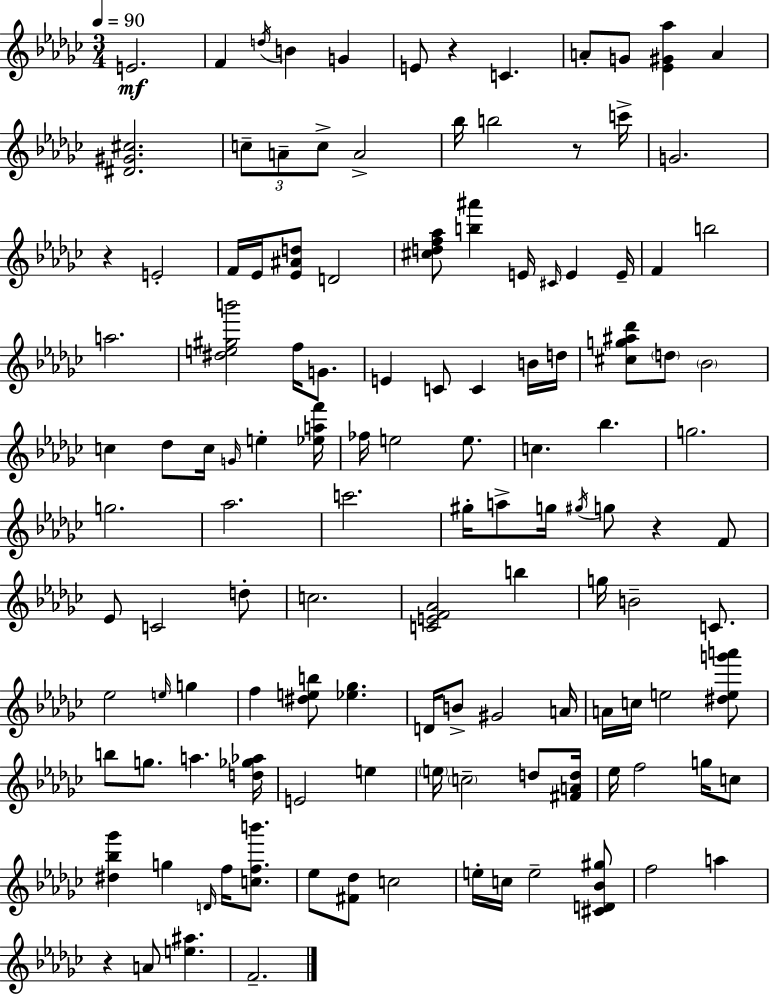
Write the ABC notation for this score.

X:1
T:
M:3/4
L:1/8
Q:1/4=90
K:Ebm
!mf!=E6 | F2 {/=d/2} =B2 =G2 | =E z2 =C3 | .=A =G [E^G_a]2 =A2 |
[^D^G^c]6 | (3!tenuto!=c !tenuto!=A !accent!=c !accent!=A4 | b/2 =b4 z !accent!=c'/2 | =G6 |
z2 .=E4 | F/2 E/2 [E^A=d] =D4 | [^c=dfa] [=b^a']2 =E/2 {^C/2} =E2 !tenuto!=E/2 | F2 =b4 |
=a6 | [^d=e^g=b']4 f/2 =G3/2 | =E2 =C =C2 =B/2 =d/2 | [^c=g^ad'] =d B4 |
=c2 d =c/2 {=G/2} .=e2 [_e=af']/2 | _f/2 =e4 =e3/2 | =c3 b3 | =g6 |
=g6 | a6 | =c'6 | .^g/2 !accent!=a =g/2 {/^g/2} =g z2 F |
E =C4 .=d | =c6 | [=C=EFA]4 =b2 | =g/2 !tenuto!=B4 =C3/2 |
e4 {=e/2} =g2 | f2 [^d=e=b] [_eg]3 | =D/2 !accent!=B ^G4 =A/2 | =A/2 =c/2 =e4 [^d=e=g'=a'] |
=b =g3/2 =a3 [=d_g_a]/2 | =E4 =e2 | =e/2 !tenuto!=c4 =d [^F=A=d]/2 | e/2 f4 =g/2 =c |
[^dbg']2 =g2 {=D/2} f/2 [=cf=b']3/2 | e [^Fd] =c4 | .=e/2 =c/2 !tenuto!=e4 [^C=DB^g] | f4 =a2 |
z2 =A [=e^a]3 | !tenuto!F6 |]